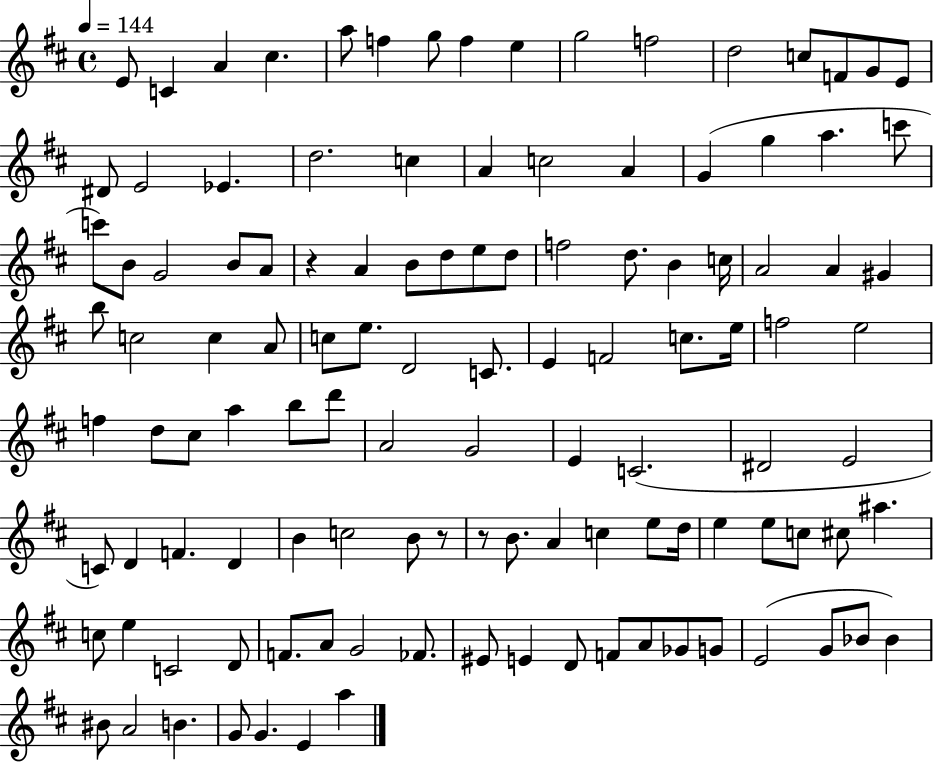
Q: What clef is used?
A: treble